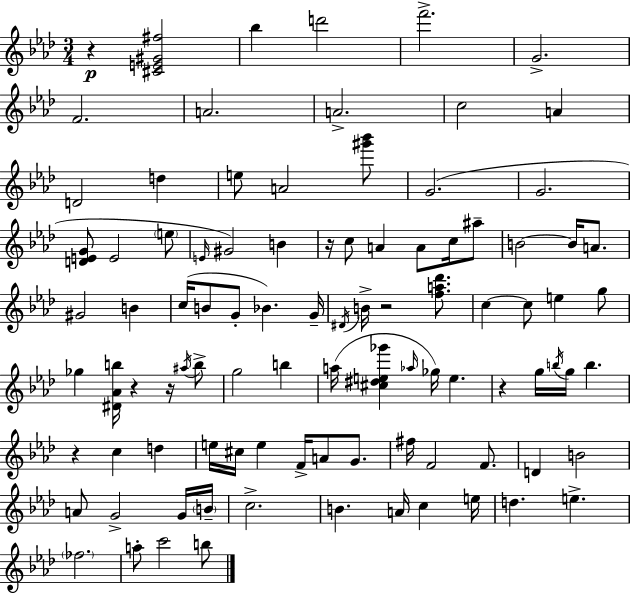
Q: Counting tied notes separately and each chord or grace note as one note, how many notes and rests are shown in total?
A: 95